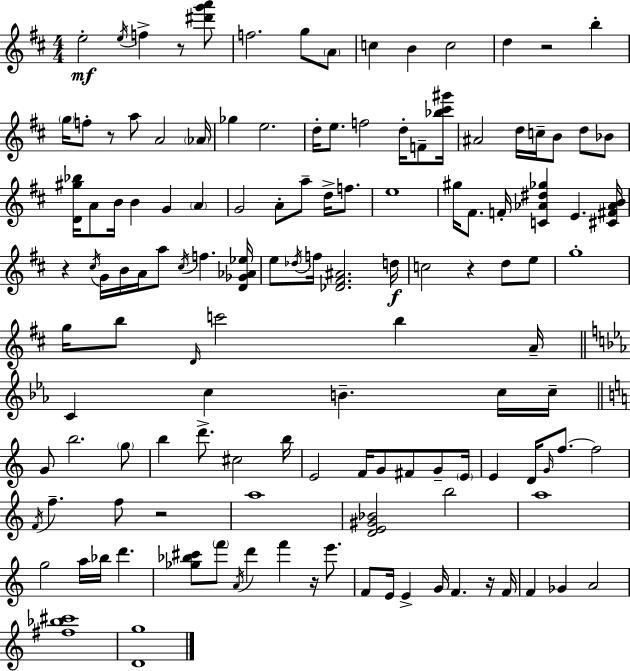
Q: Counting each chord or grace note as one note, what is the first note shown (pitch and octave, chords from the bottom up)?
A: E5